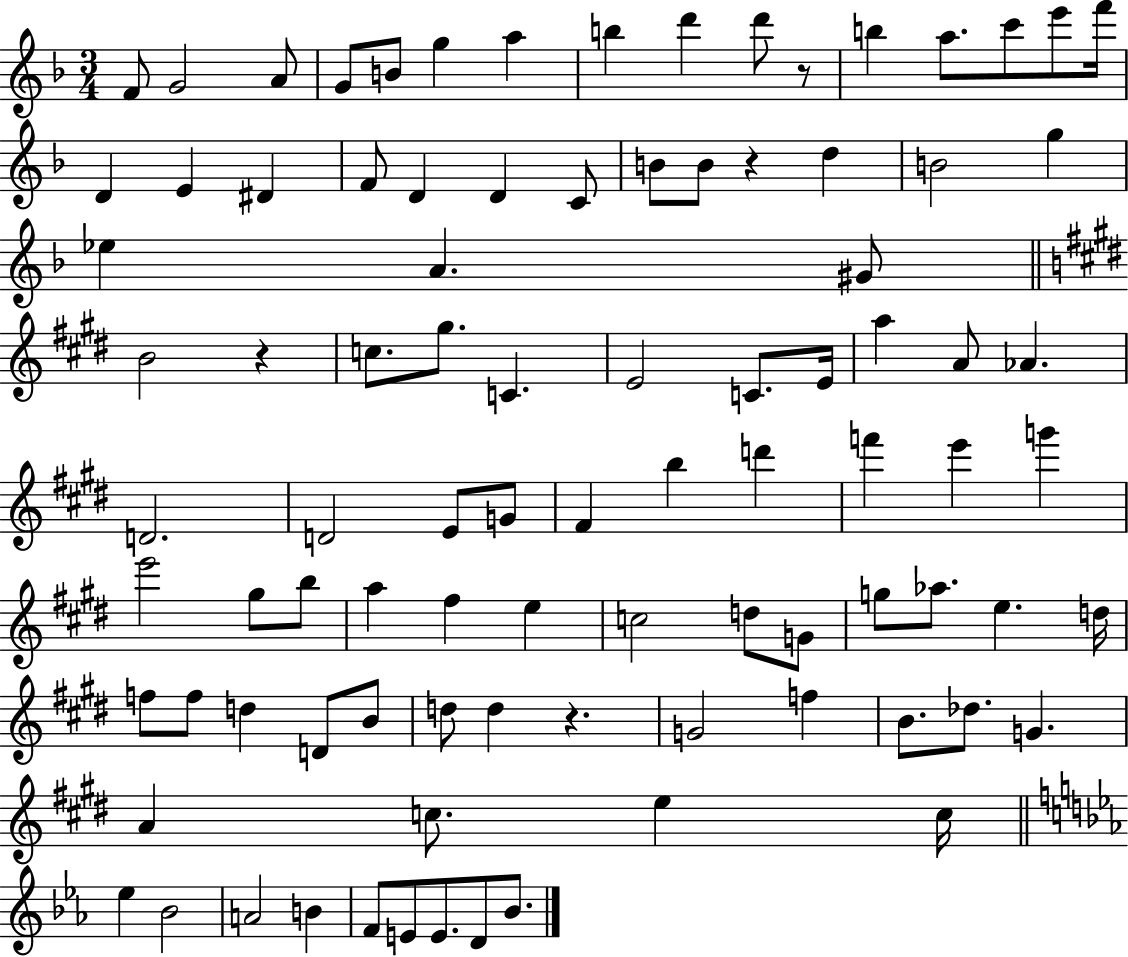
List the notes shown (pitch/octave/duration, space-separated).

F4/e G4/h A4/e G4/e B4/e G5/q A5/q B5/q D6/q D6/e R/e B5/q A5/e. C6/e E6/e F6/s D4/q E4/q D#4/q F4/e D4/q D4/q C4/e B4/e B4/e R/q D5/q B4/h G5/q Eb5/q A4/q. G#4/e B4/h R/q C5/e. G#5/e. C4/q. E4/h C4/e. E4/s A5/q A4/e Ab4/q. D4/h. D4/h E4/e G4/e F#4/q B5/q D6/q F6/q E6/q G6/q E6/h G#5/e B5/e A5/q F#5/q E5/q C5/h D5/e G4/e G5/e Ab5/e. E5/q. D5/s F5/e F5/e D5/q D4/e B4/e D5/e D5/q R/q. G4/h F5/q B4/e. Db5/e. G4/q. A4/q C5/e. E5/q C5/s Eb5/q Bb4/h A4/h B4/q F4/e E4/e E4/e. D4/e Bb4/e.